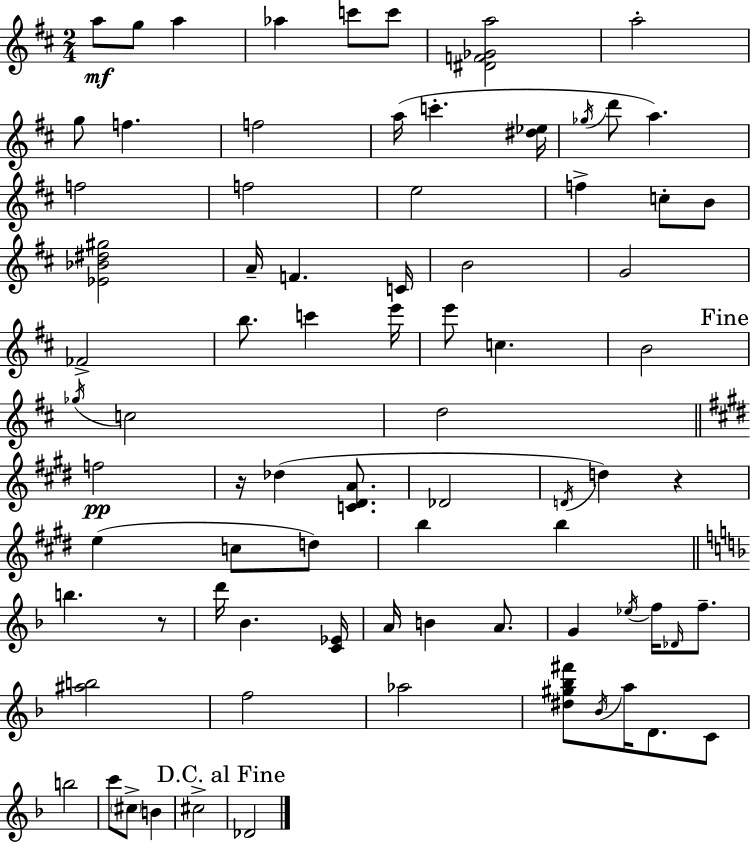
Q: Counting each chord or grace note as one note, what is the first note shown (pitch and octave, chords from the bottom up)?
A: A5